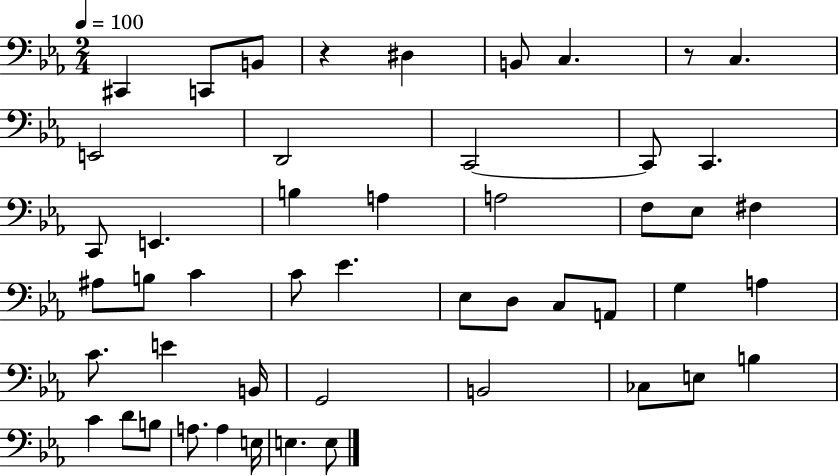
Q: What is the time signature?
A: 2/4